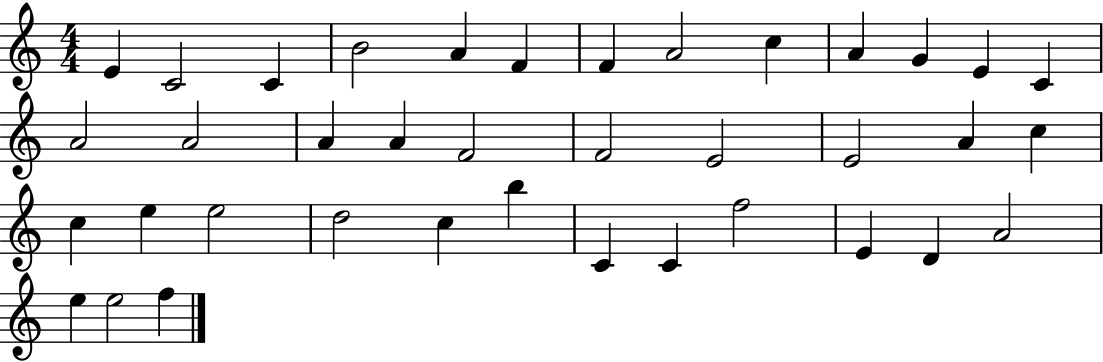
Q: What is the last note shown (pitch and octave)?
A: F5